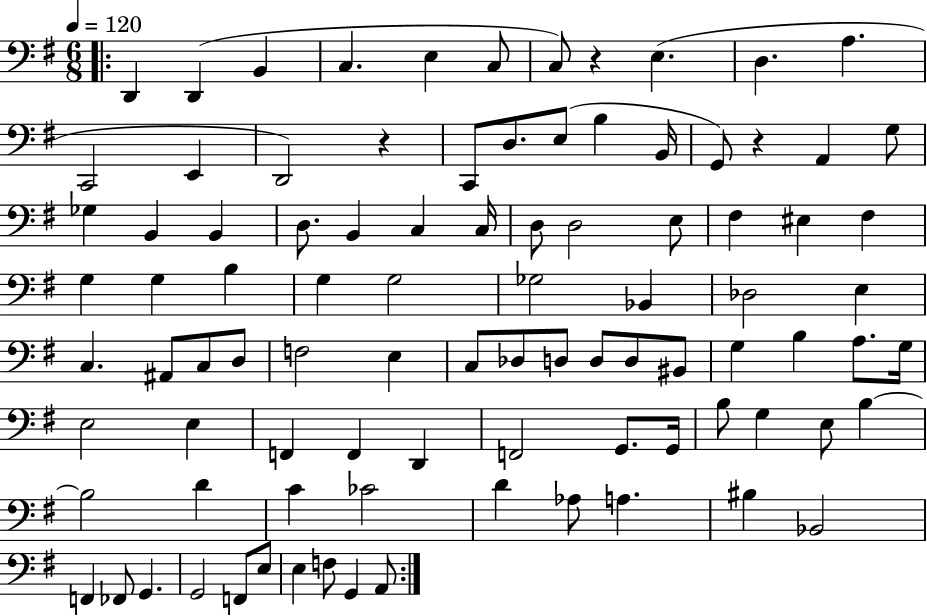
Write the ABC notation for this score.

X:1
T:
M:6/8
L:1/8
Q:1/4=120
K:G clef=bass
|: D,,2 (D,,2 B,,2 | C,3 E,2 C, | C,) z2 (E,3 | D,3 A,3 |
C,,4 E,,2 | D,,4) z2 | C,, D,3/2 (E, B,2 B,,/2 | G,,) z2 A,,2 G, |
_G,2 B,,2 B,,2 | D,3/2 B,,2 C,2 C,/2 | D, D,4 E, | F,2 ^E,2 F,2 |
G,2 G,2 B,2 | G,2 G,4 | _G,4 _B,,2 | _D,4 E,2 |
C,3 ^A,, C, D, | =F,4 E,2 | C, _D, =D, =D, =D, ^B,, | G,2 B,2 A,3/2 G,/2 |
E,4 E,2 | =F,,2 =F,,2 D,,2 | =F,,4 G,,3/2 G,,/2 | B, G,2 E, B,2- |
B,4 D2 | C2 _C4 | D2 _A, =A,3 | ^B,2 _B,,4 |
=F,,2 _F,, G,,3 | G,,4 =F,, E, | E,2 =F, G,,2 A,, :|